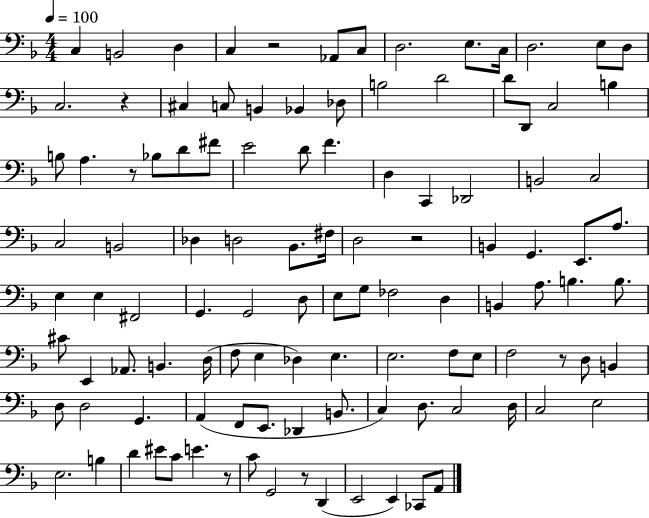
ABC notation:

X:1
T:
M:4/4
L:1/8
Q:1/4=100
K:F clef=bass
C,2 =B,,4 D,2 | C,2 z4 _A,, C, | D,6 E,3/2 C,/2 | D,6 E, D, |
C,6 z2 | ^C,2 =C, =B,,2 _B,,2 _D, | =B,4 D4 | D D,, C,4 =B,2 |
=B, A,3 z _B, D ^F | E4 D F3 | D,2 C,,2 _D,,4 | =B,,4 C,4 |
C,4 =B,,4 | _D,2 =D,4 B,,3/2 ^F,/2 | D,4 z4 | =B,,2 G,,3 E,,3/2 A,3/2 |
E,2 E,2 ^F,,4 | G,,3 G,,4 D, | E, G, _F,4 D,2 | =B,,2 A,3/2 =B,3 =B,3/2 |
^C E,,2 _A,,3/2 =B,,3 (D,/2 | F, E,2 _D,2) E,3 | E,6 F, E, | F,4 z D, =B,,2 |
D, D,4 G,,3 | (A,,2 F,, E,,3/2 _D,,2 =B,,3/2 | C,2) D,3/2 C,4 D,/2 | C,4 E,4 |
E,6 =B,2 | D2 ^E C =E3 z | C G,,4 z (D,,2 | E,,4 E,,2) _C,, A,, |]